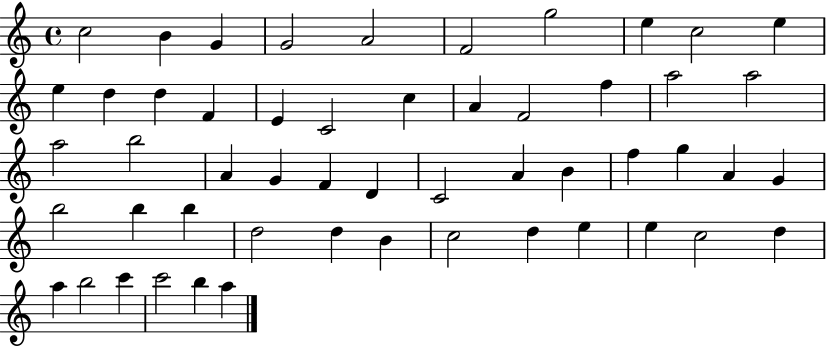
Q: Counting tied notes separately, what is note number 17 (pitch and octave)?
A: C5